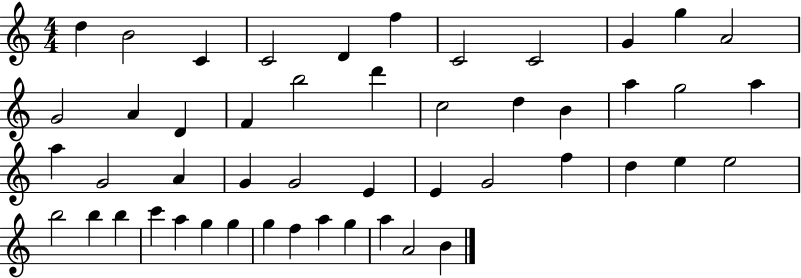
D5/q B4/h C4/q C4/h D4/q F5/q C4/h C4/h G4/q G5/q A4/h G4/h A4/q D4/q F4/q B5/h D6/q C5/h D5/q B4/q A5/q G5/h A5/q A5/q G4/h A4/q G4/q G4/h E4/q E4/q G4/h F5/q D5/q E5/q E5/h B5/h B5/q B5/q C6/q A5/q G5/q G5/q G5/q F5/q A5/q G5/q A5/q A4/h B4/q